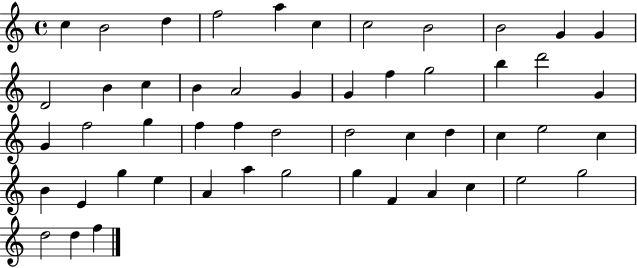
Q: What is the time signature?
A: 4/4